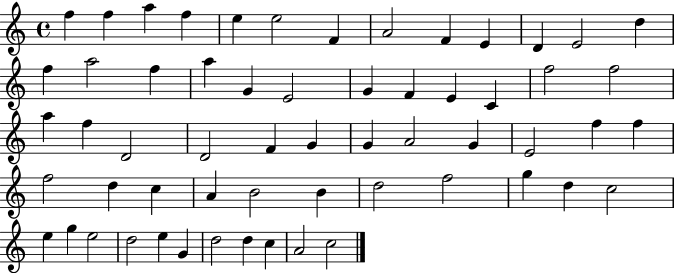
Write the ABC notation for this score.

X:1
T:
M:C
L:1/8
K:C
f2 f2 a2 f2 | e2 e4 F2 | A4 F2 E2 | D2 E4 d2 |
f2 a4 f2 | a2 G2 E4 | G2 F2 E2 C2 | f4 f4 |
a2 f2 D4 | D4 F2 G2 | G2 A4 G2 | E4 f2 f2 |
f4 d2 c2 | A2 B4 B2 | d4 f4 | g2 d2 c4 |
e2 g2 e4 | d4 e2 G2 | d4 d2 c2 | A4 c4 |]